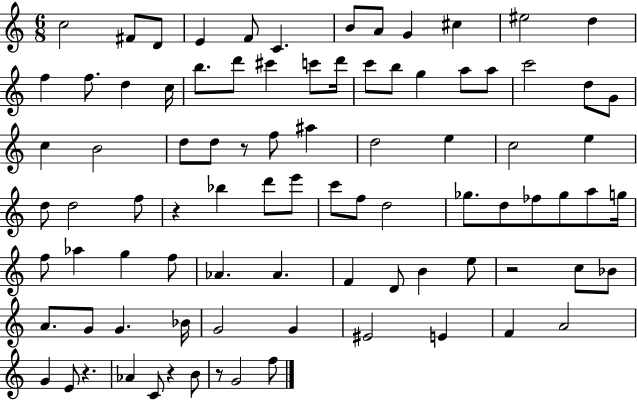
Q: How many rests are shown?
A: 6